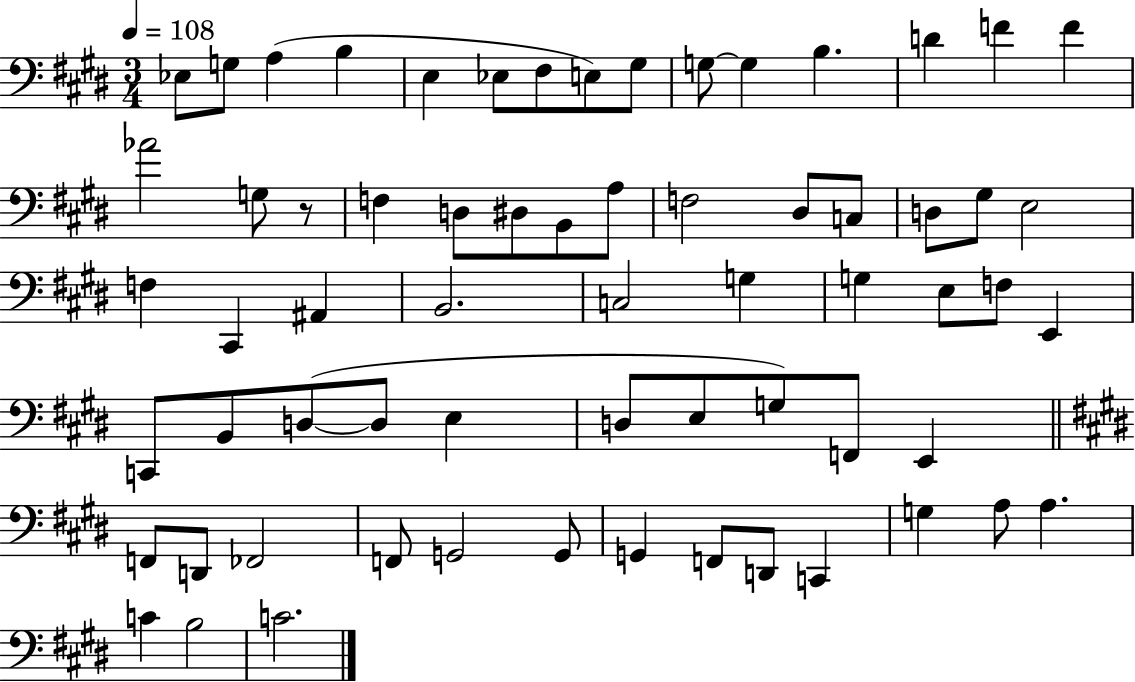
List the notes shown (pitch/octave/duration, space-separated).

Eb3/e G3/e A3/q B3/q E3/q Eb3/e F#3/e E3/e G#3/e G3/e G3/q B3/q. D4/q F4/q F4/q Ab4/h G3/e R/e F3/q D3/e D#3/e B2/e A3/e F3/h D#3/e C3/e D3/e G#3/e E3/h F3/q C#2/q A#2/q B2/h. C3/h G3/q G3/q E3/e F3/e E2/q C2/e B2/e D3/e D3/e E3/q D3/e E3/e G3/e F2/e E2/q F2/e D2/e Fb2/h F2/e G2/h G2/e G2/q F2/e D2/e C2/q G3/q A3/e A3/q. C4/q B3/h C4/h.